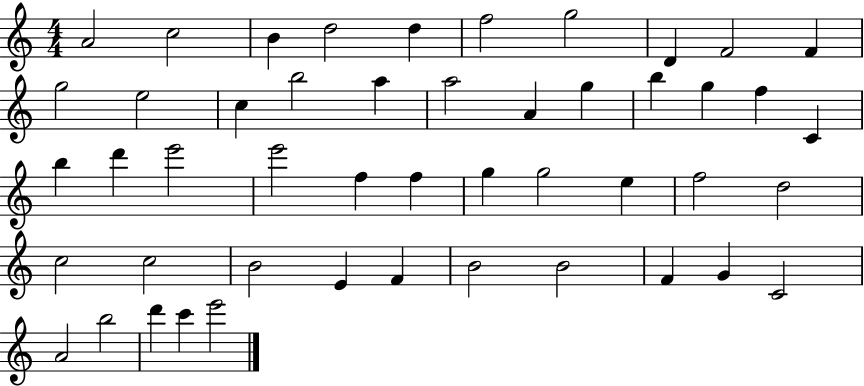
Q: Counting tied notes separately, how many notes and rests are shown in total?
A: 48